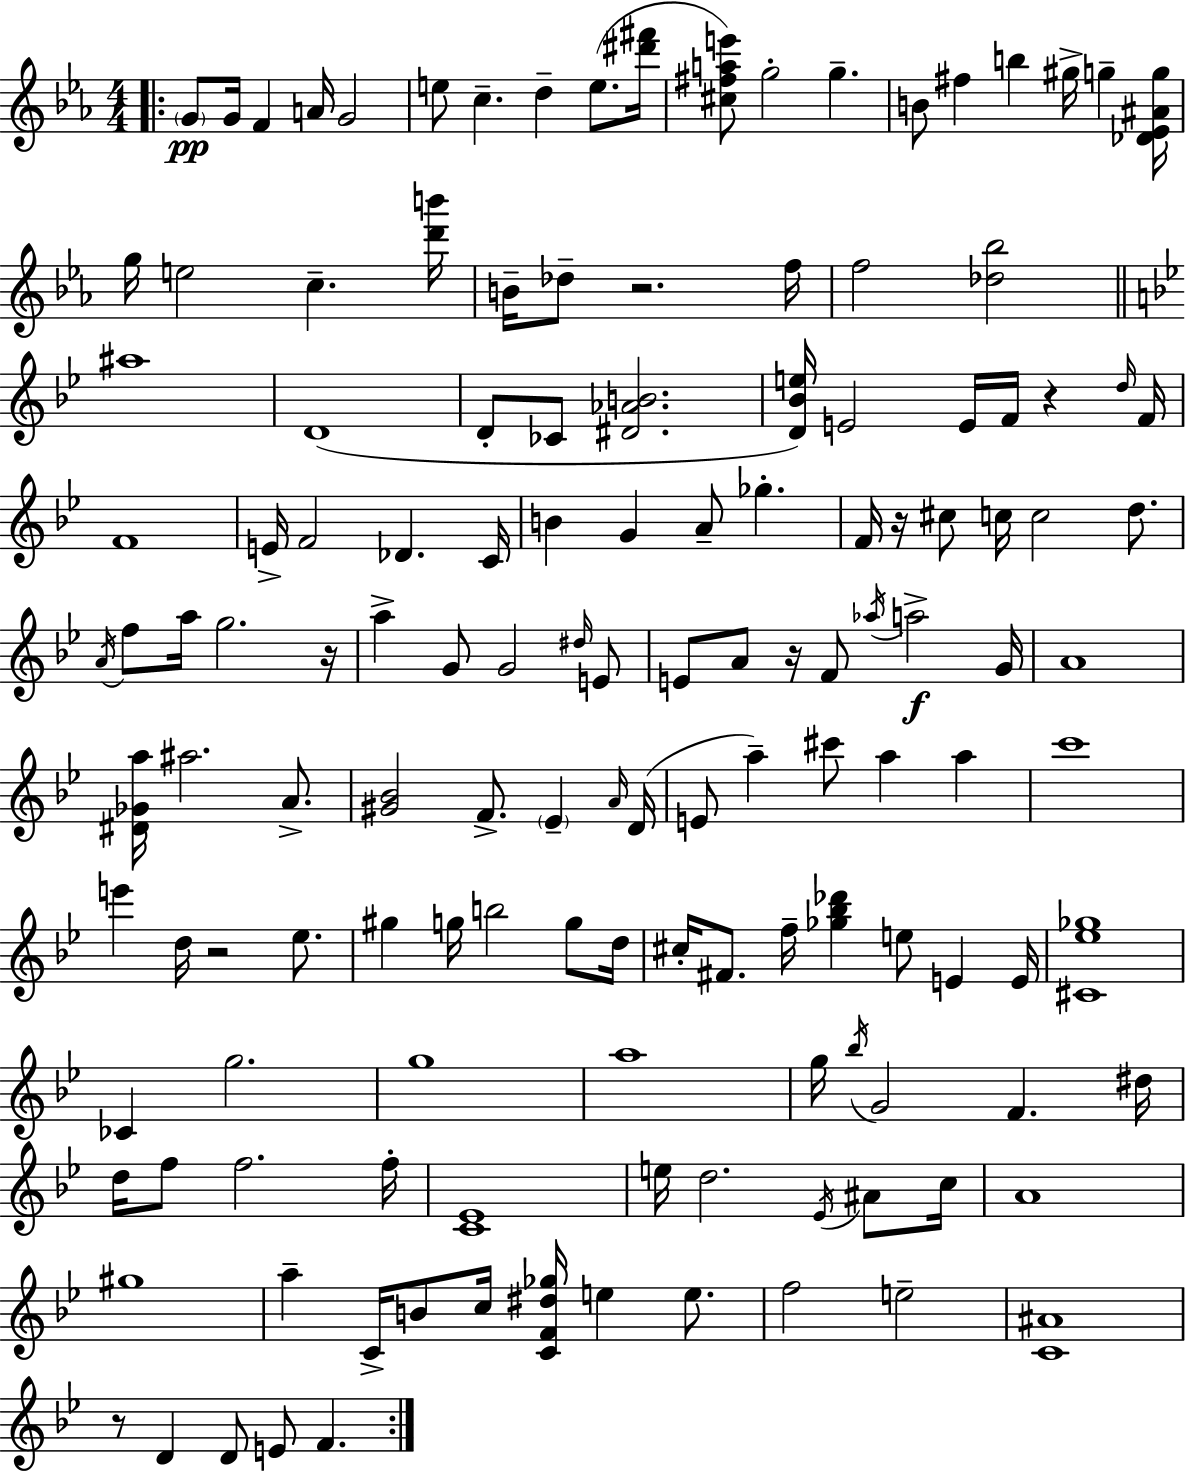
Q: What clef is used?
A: treble